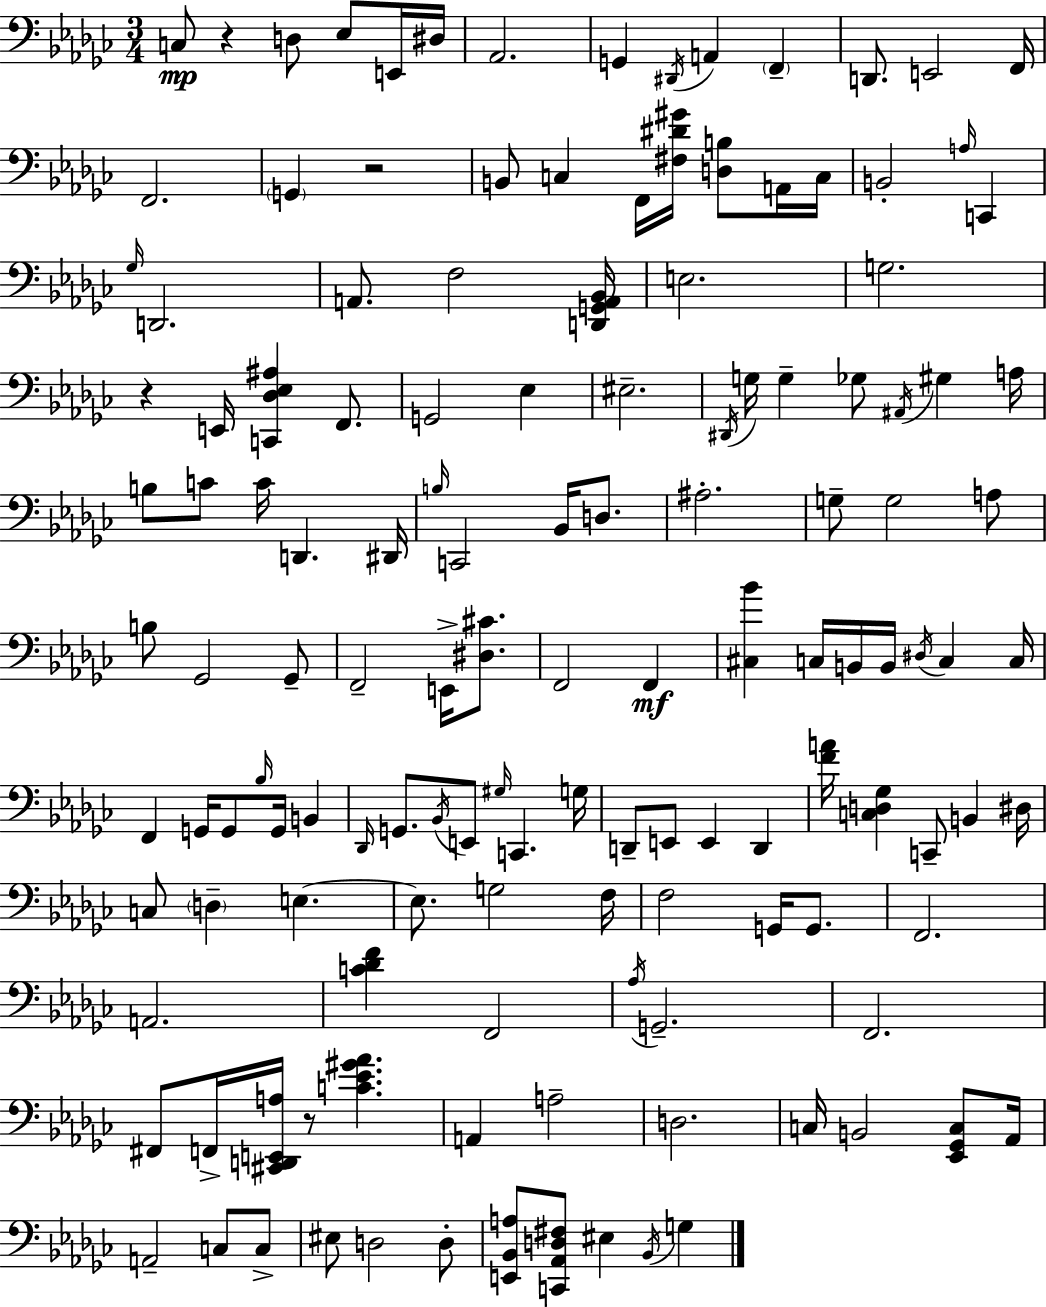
{
  \clef bass
  \numericTimeSignature
  \time 3/4
  \key ees \minor
  c8\mp r4 d8 ees8 e,16 dis16 | aes,2. | g,4 \acciaccatura { dis,16 } a,4 \parenthesize f,4-- | d,8. e,2 f,16 | \break f,2. | \parenthesize g,4 r2 | b,8 c4 f,16 <fis dis' gis'>16 <d b>8 a,16 c16 | b,2-. \grace { a16 } c,4 | \break \grace { ges16 } d,2. | a,8. f2 <d, g, a, bes,>16 | e2. | g2. | \break r4 e,16 <c, des ees ais>4 f,8. | g,2 ees4 | eis2.-- | \acciaccatura { dis,16 } g16 g4-- ges8 \acciaccatura { ais,16 } gis4 a16 | \break b8 c'8 c'16 d,4. dis,16 | \grace { b16 } c,2 bes,16 d8. | ais2.-. | g8-- g2 a8 | \break b8 ges,2 ges,8-- | f,2-- e,16-> <dis cis'>8. | f,2 f,4\mf | <cis bes'>4 c16 b,16 b,16 \acciaccatura { dis16 } c4 c16 | \break f,4 g,16 g,8 \grace { bes16 } g,16 b,4 | \grace { des,16 } g,8. \acciaccatura { bes,16 } e,8 \grace { gis16 } c,4. g16 | d,8-- e,8 e,4 d,4 | <f' a'>16 <c d ges>4 c,8-- b,4 dis16 | \break c8 \parenthesize d4-- e4.~ | e8. g2 f16 | f2 g,16 g,8. | f,2. | \break a,2. | <c' des' f'>4 f,2 | \acciaccatura { aes16 } g,2.-- | f,2. | \break fis,8 f,16-> <cis, d, e, a>16 r8 <c' ees' gis' aes'>4. | a,4 a2-- | d2. | c16 b,2 <ees, ges, c>8 aes,16 | \break a,2-- c8 c8-> | eis8 d2 d8-. | <e, bes, a>8 <c, aes, d fis>8 eis4 \acciaccatura { bes,16 } g4 | \bar "|."
}